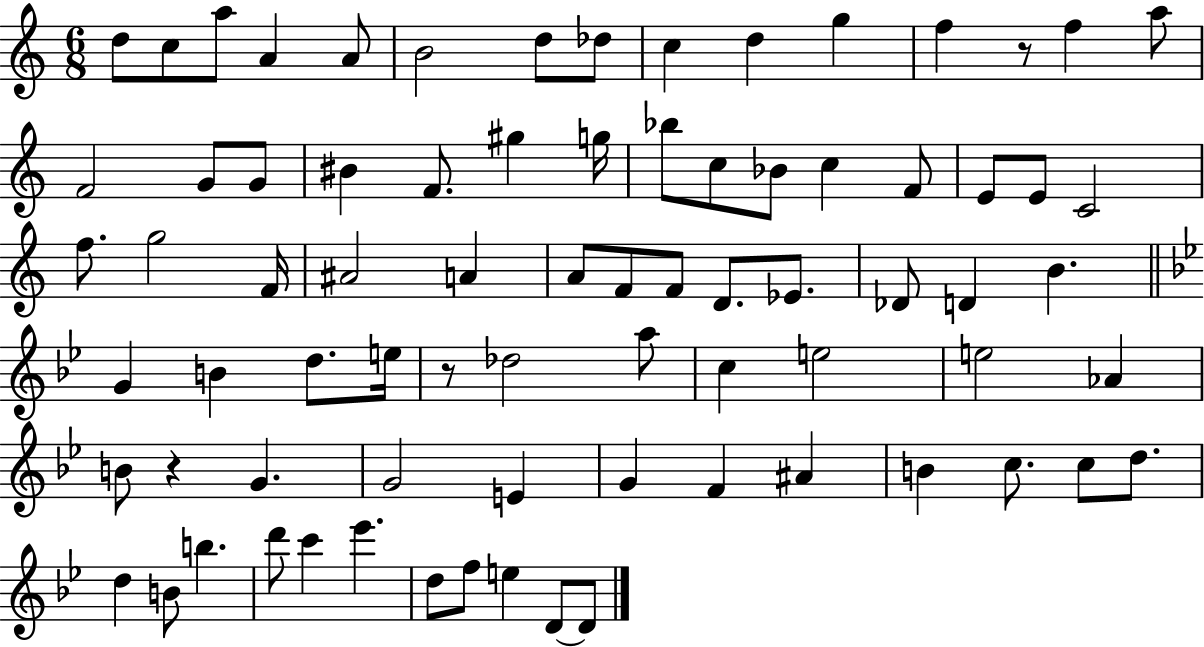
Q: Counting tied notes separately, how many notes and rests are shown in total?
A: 77